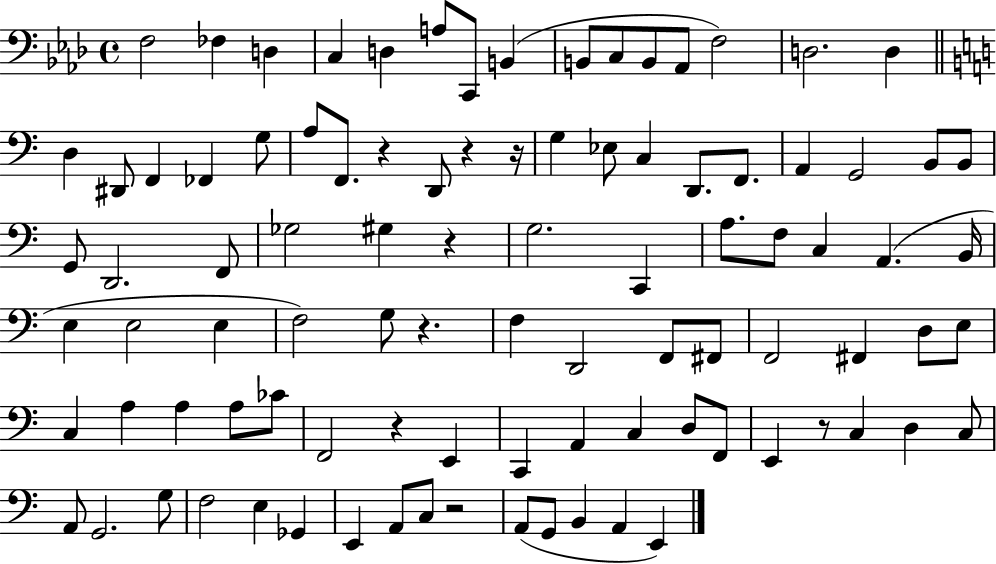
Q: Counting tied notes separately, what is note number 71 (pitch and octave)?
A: C3